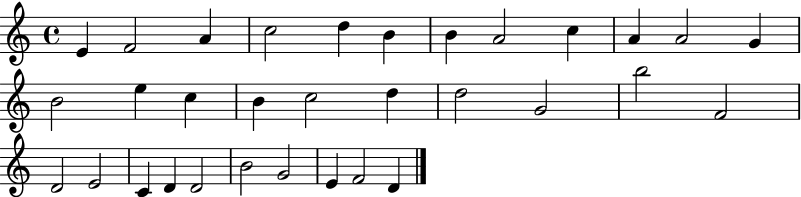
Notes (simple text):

E4/q F4/h A4/q C5/h D5/q B4/q B4/q A4/h C5/q A4/q A4/h G4/q B4/h E5/q C5/q B4/q C5/h D5/q D5/h G4/h B5/h F4/h D4/h E4/h C4/q D4/q D4/h B4/h G4/h E4/q F4/h D4/q